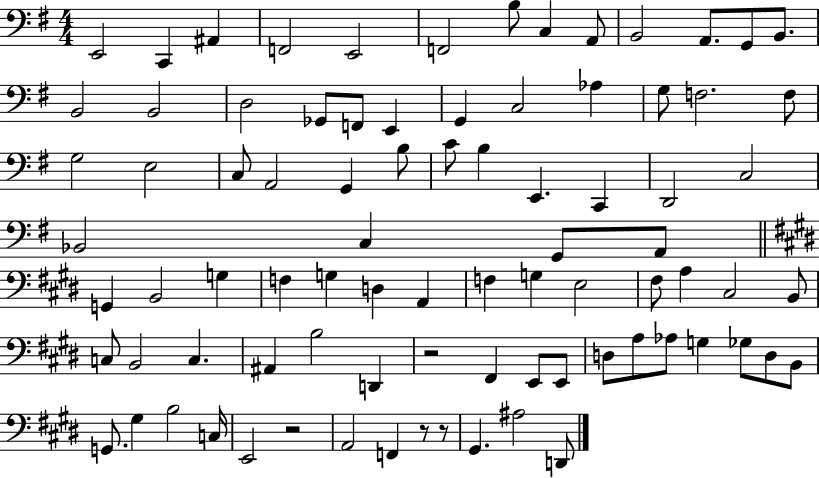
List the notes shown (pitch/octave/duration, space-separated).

E2/h C2/q A#2/q F2/h E2/h F2/h B3/e C3/q A2/e B2/h A2/e. G2/e B2/e. B2/h B2/h D3/h Gb2/e F2/e E2/q G2/q C3/h Ab3/q G3/e F3/h. F3/e G3/h E3/h C3/e A2/h G2/q B3/e C4/e B3/q E2/q. C2/q D2/h C3/h Bb2/h C3/q G2/e A2/e G2/q B2/h G3/q F3/q G3/q D3/q A2/q F3/q G3/q E3/h F#3/e A3/q C#3/h B2/e C3/e B2/h C3/q. A#2/q B3/h D2/q R/h F#2/q E2/e E2/e D3/e A3/e Ab3/e G3/q Gb3/e D3/e B2/e G2/e. G#3/q B3/h C3/s E2/h R/h A2/h F2/q R/e R/e G#2/q. A#3/h D2/e